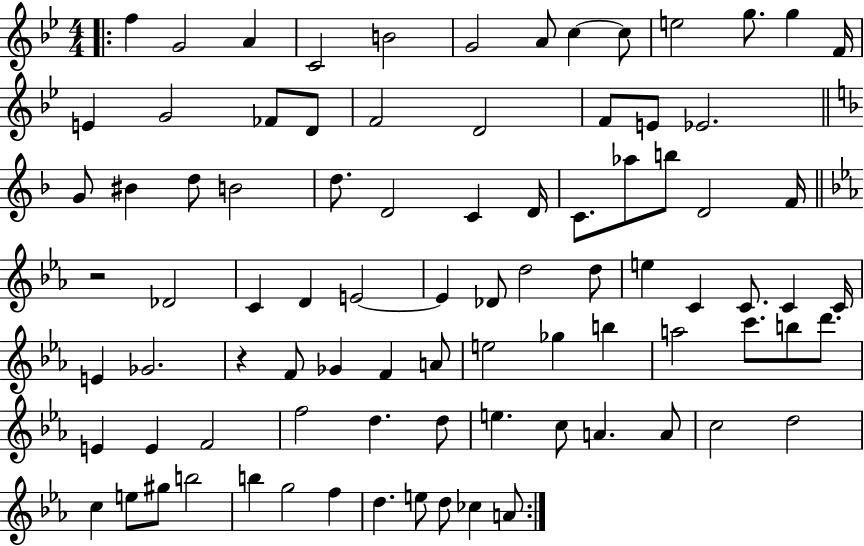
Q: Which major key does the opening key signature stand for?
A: Bb major